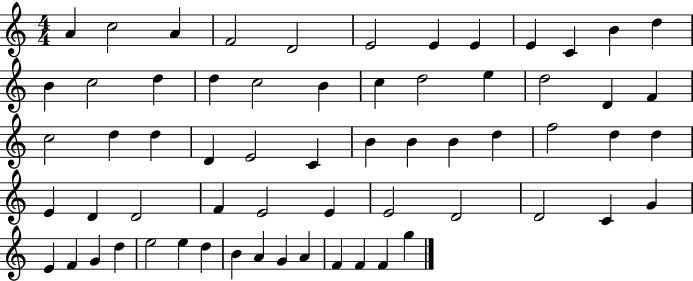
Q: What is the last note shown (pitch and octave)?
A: G5